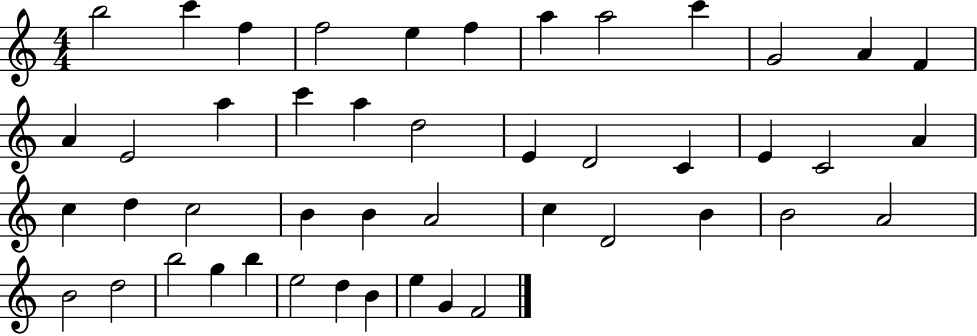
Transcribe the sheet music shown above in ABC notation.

X:1
T:
M:4/4
L:1/8
K:C
b4 c'2 f2 | f4 e2 f2 | a2 a4 c'2 | G4 A2 F2 |
A2 E4 a2 | c'2 a2 d4 | E2 D4 C2 | E2 C4 A2 |
c2 d2 c4 | B2 B2 A4 | c2 D4 B2 | B4 A4 |
B4 d4 | b4 g2 b2 | e4 d2 B2 | e2 G2 F4 |]